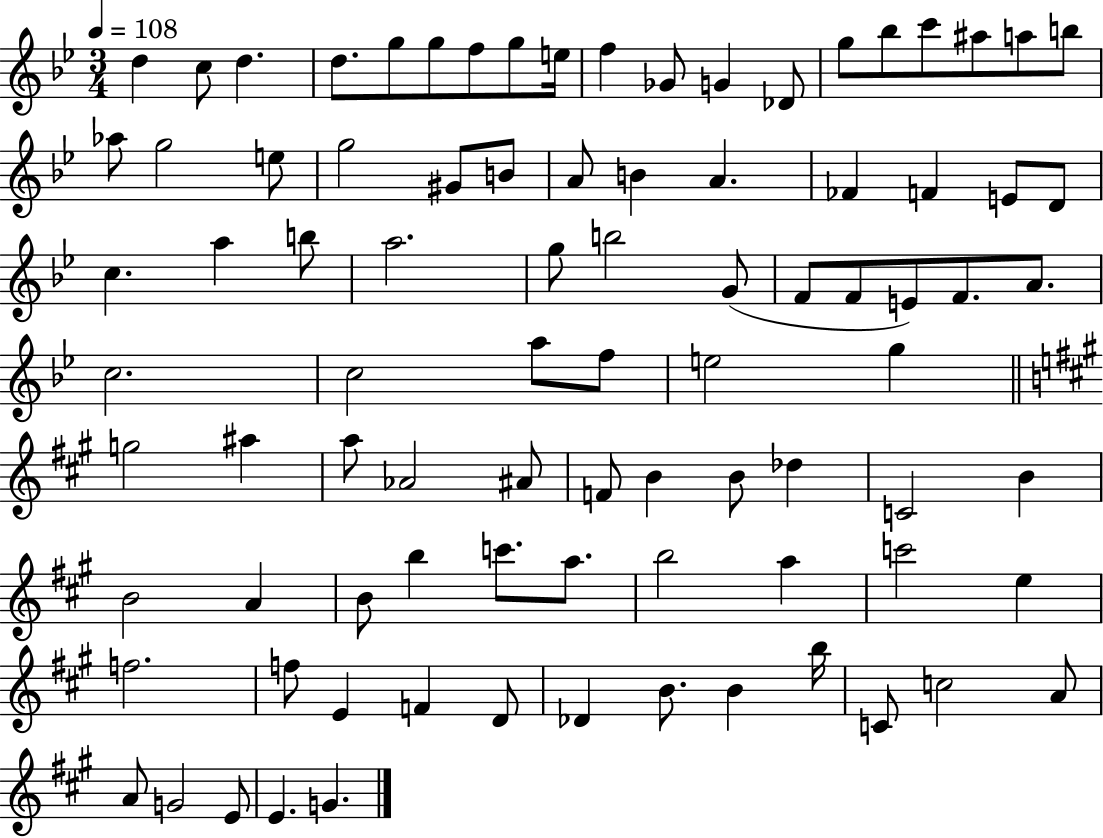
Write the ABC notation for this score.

X:1
T:
M:3/4
L:1/8
Q:1/4=108
K:Bb
d2 c d3 | d3/2 g g f g =e/2 | f2 _G =G2 _D | g b c' ^a =a =b |
_a g4 =e | g4 ^G =B | A =B2 A3 | _F2 =F2 =E D |
c3 a2 =b | a6 | g =b4 (G | F F =E) F3/2 A3/2 |
c6 | c4 a f | =e4 g2 ||
K:A
=g4 ^a2 | a _A4 ^A | =F B2 B _d2 | =C4 B2 |
B4 A2 | B b2 =c'3/2 a3/2 | b4 a2 | =c'4 e2 |
=f6 | =f E2 =F2 D | _D2 B3/2 B2 b/2 | =C =c4 A |
A =G4 E | E3 =G3 |]